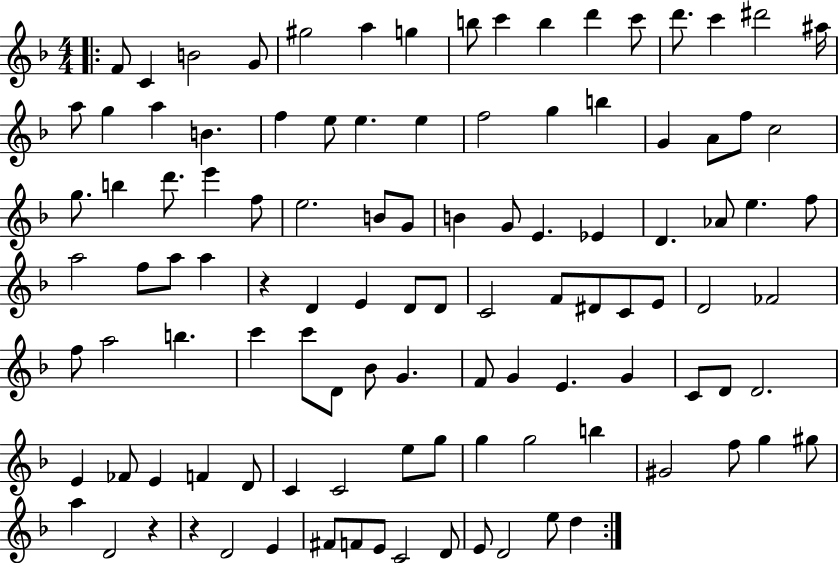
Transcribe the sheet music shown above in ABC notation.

X:1
T:
M:4/4
L:1/8
K:F
|: F C2 =B4 G | ^g4 a2 =g2 | =b c'2 =b2 d'2 c' | d'3/2 c'2 ^d'4 ^a/2 |
a g2 a2 =B3 | f2 e e3 e2 | f4 g2 =b2 | G2 A f c4 |
g3/2 =b2 d'3/2 e'2 f | e6 =B G | =B2 G E3 _E2 | D3 _A e3 f |
a4 f a a2 | z2 D2 E2 D D | C4 F ^D C E | D4 _F4 |
f a4 =b3 | c'2 c' D B G3 | F G2 E3 G2 | C D D6 |
E2 _F E2 =F2 D | C2 C4 e g | g2 g4 =b2 | ^G4 f =g2 ^g |
a2 D4 z2 | z2 D4 E2 | ^F =F E C4 D | E D4 e d2 :|